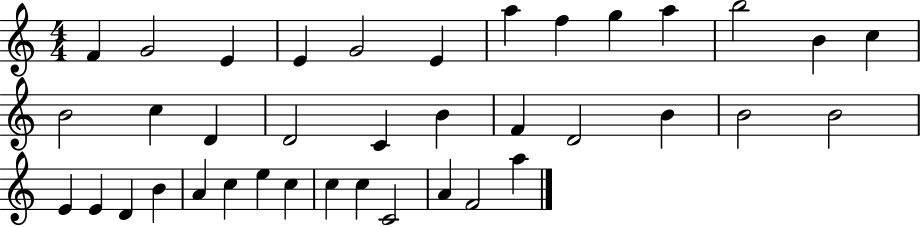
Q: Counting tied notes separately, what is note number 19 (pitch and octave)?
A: B4